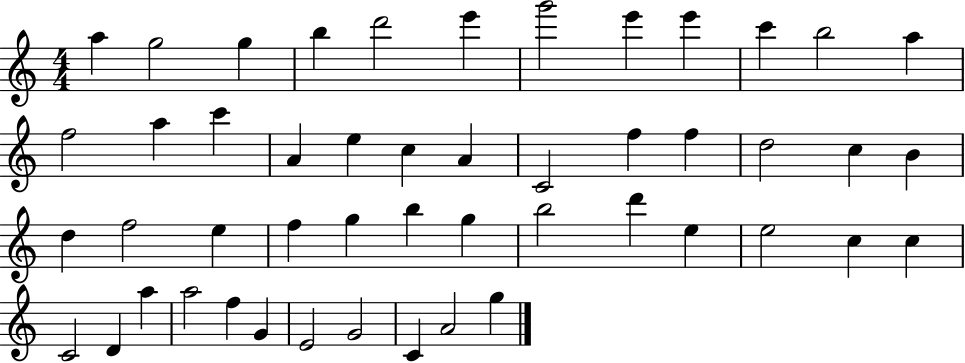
X:1
T:
M:4/4
L:1/8
K:C
a2 g4 g2 | b2 d'4 e'2 | g'4 e'2 e'2 | c'2 b4 a2 |
f4 a2 c'2 | A2 e2 c2 A2 | C4 f2 f2 | d4 c2 B2 |
d2 f4 e2 | f2 g2 b2 g2 | b4 d'2 e2 | e4 c2 c2 |
C4 D2 a2 | a4 f2 G2 | E4 G4 | C2 A4 g2 |]